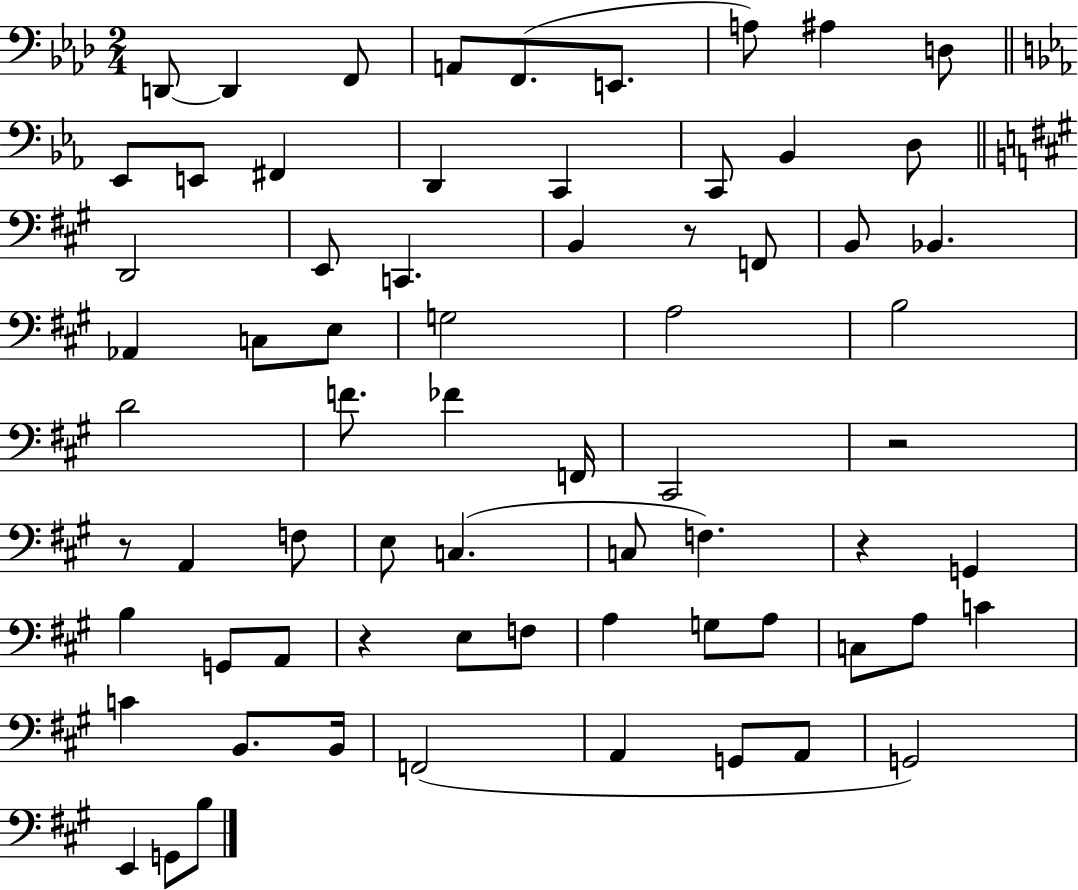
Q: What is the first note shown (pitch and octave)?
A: D2